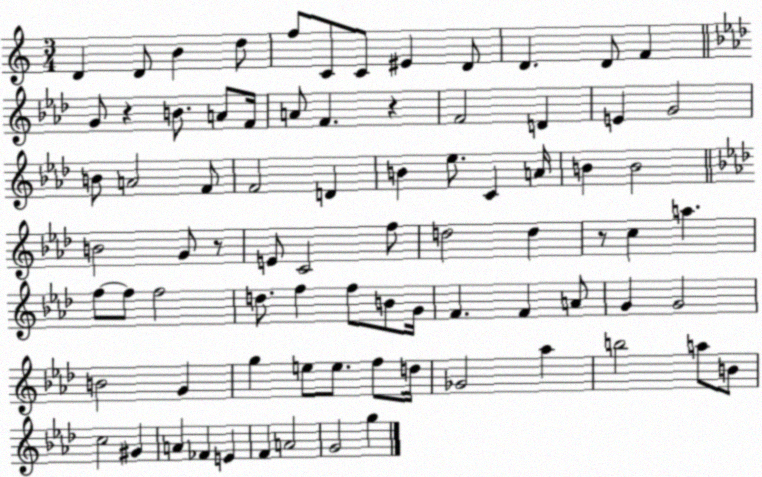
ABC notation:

X:1
T:
M:3/4
L:1/8
K:C
D2 D B2 d | f C C ^E2 D | D3 D F2 ||
K:Fm
G z2 =B3/2 =A F/2 | =A F3 z2 | F4 =D2 | =E2 G4 |
=B =A4 F | F4 =D2 | =B2 e3/2 C2 =A/2 | =B2 =B4 ||
K:Ab
=B4 G z | =E C4 f | =d4 =d2 | z c2 =a3 |
f- f f4 | =d3/2 f2 f =B G/2 | F3 F2 =A | G2 G4 |
=B4 G2 | g2 =e =e3/2 f =d/2 | _G4 a2 | =b4 =a =B |
c4 ^G2 | =A2 _F2 =E2 | F2 =A4 | G4 g2 |]